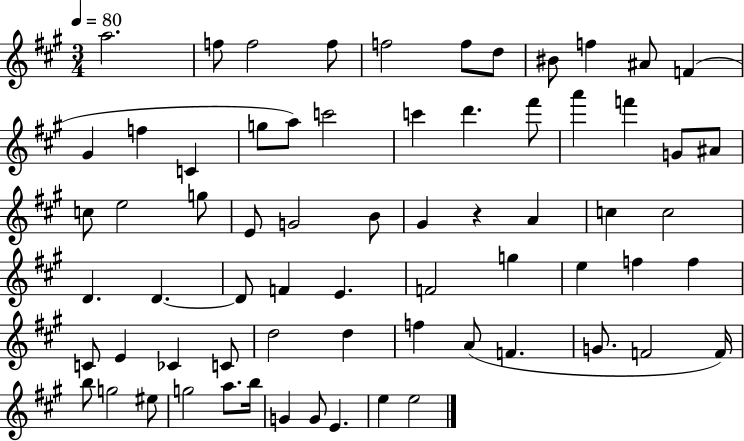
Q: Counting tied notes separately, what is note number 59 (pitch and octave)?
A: E#5